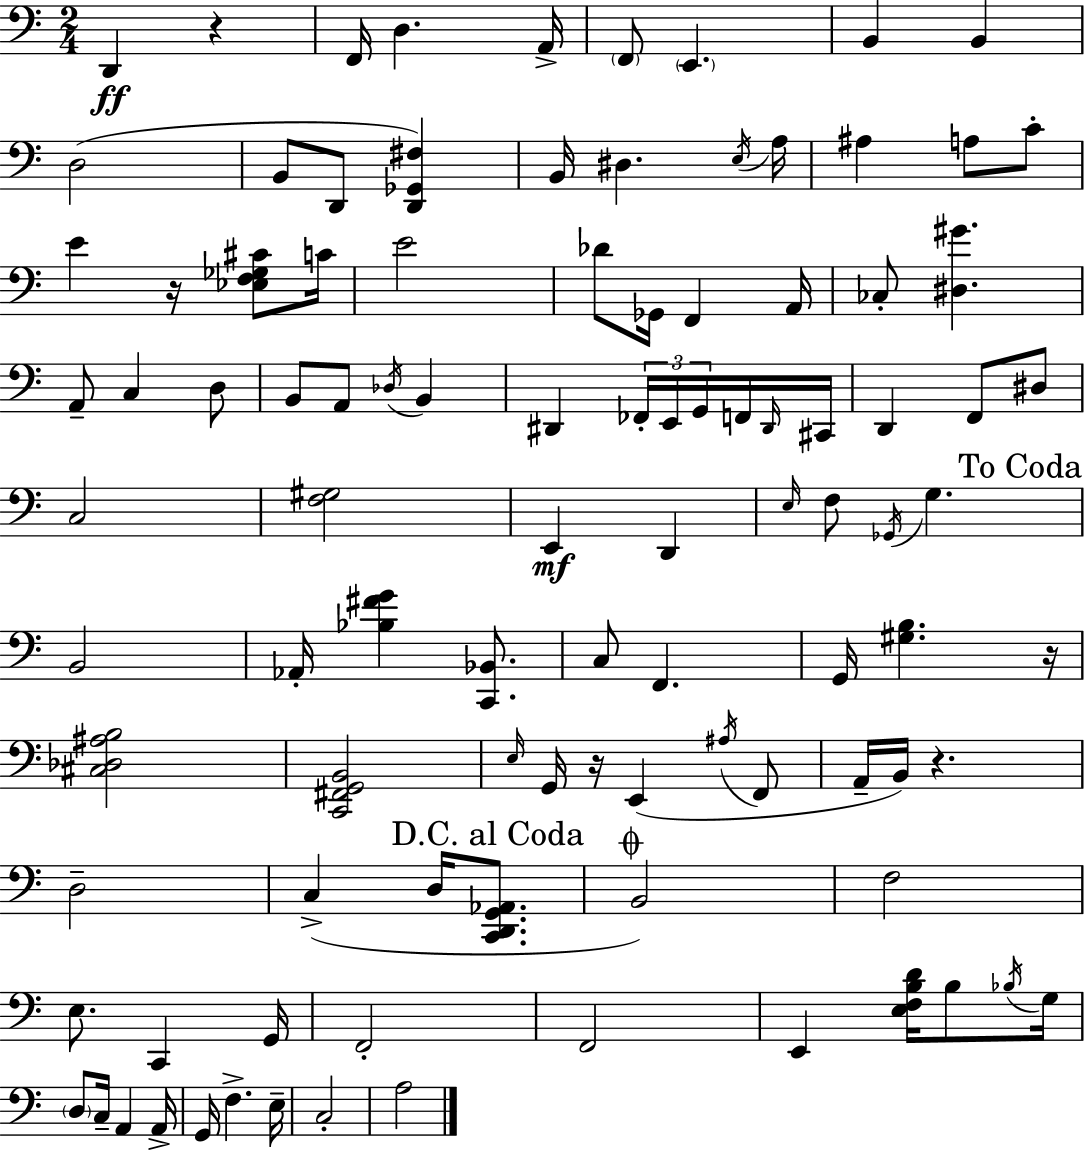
D2/q R/q F2/s D3/q. A2/s F2/e E2/q. B2/q B2/q D3/h B2/e D2/e [D2,Gb2,F#3]/q B2/s D#3/q. {E3/s} A3/s A#3/q A3/e C4/e E4/q R/s [Eb3,F3,Gb3,C#4]/e C4/s E4/h Db4/e Gb2/s F2/q A2/s Cb3/e [D#3,G#4]/q. A2/e C3/q D3/e B2/e A2/e {Db3/s} B2/q D#2/q 3(Fb2/s E2/s G2/s) F2/s {D#2/s} C#2/s D2/q F2/e D#3/e C3/h [F3,G#3]/h E2/q D2/q {E3/s} F3/e {Gb2/s} G3/q. B2/h Ab2/s [Bb3,F#4,G4]/q [C2,Bb2]/e. C3/e F2/q. G2/s [G#3,B3]/q. R/s [C#3,Db3,A#3,B3]/h [C2,F#2,G2,B2]/h {E3/s} G2/s R/s E2/q {A#3/s} F2/e A2/s B2/s R/q. D3/h C3/q D3/s [C2,D2,G2,Ab2]/e. B2/h F3/h E3/e. C2/q G2/s F2/h F2/h E2/q [E3,F3,B3,D4]/s B3/e {Bb3/s} G3/s D3/e C3/s A2/q A2/s G2/s F3/q. E3/s C3/h A3/h